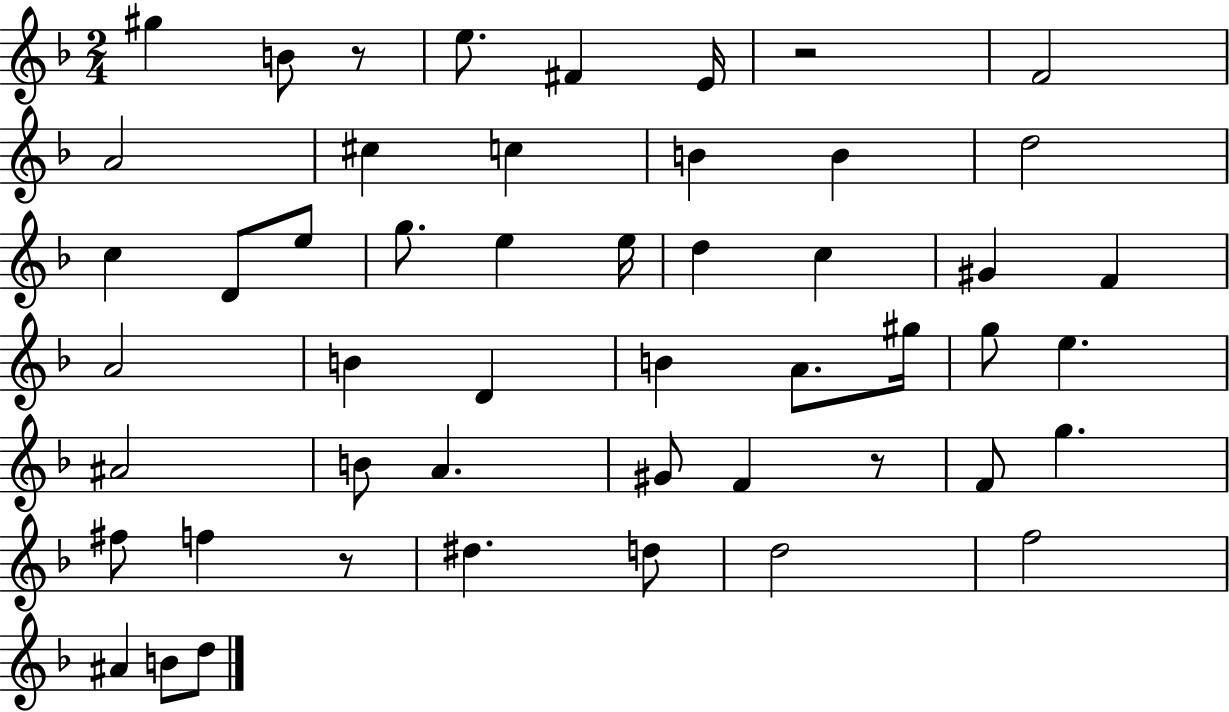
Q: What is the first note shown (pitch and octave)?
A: G#5